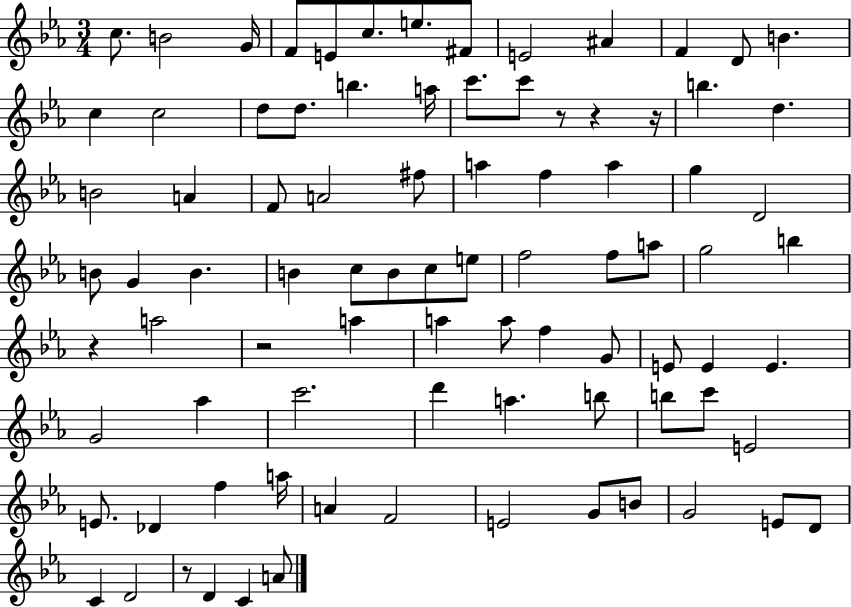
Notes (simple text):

C5/e. B4/h G4/s F4/e E4/e C5/e. E5/e. F#4/e E4/h A#4/q F4/q D4/e B4/q. C5/q C5/h D5/e D5/e. B5/q. A5/s C6/e. C6/e R/e R/q R/s B5/q. D5/q. B4/h A4/q F4/e A4/h F#5/e A5/q F5/q A5/q G5/q D4/h B4/e G4/q B4/q. B4/q C5/e B4/e C5/e E5/e F5/h F5/e A5/e G5/h B5/q R/q A5/h R/h A5/q A5/q A5/e F5/q G4/e E4/e E4/q E4/q. G4/h Ab5/q C6/h. D6/q A5/q. B5/e B5/e C6/e E4/h E4/e. Db4/q F5/q A5/s A4/q F4/h E4/h G4/e B4/e G4/h E4/e D4/e C4/q D4/h R/e D4/q C4/q A4/e